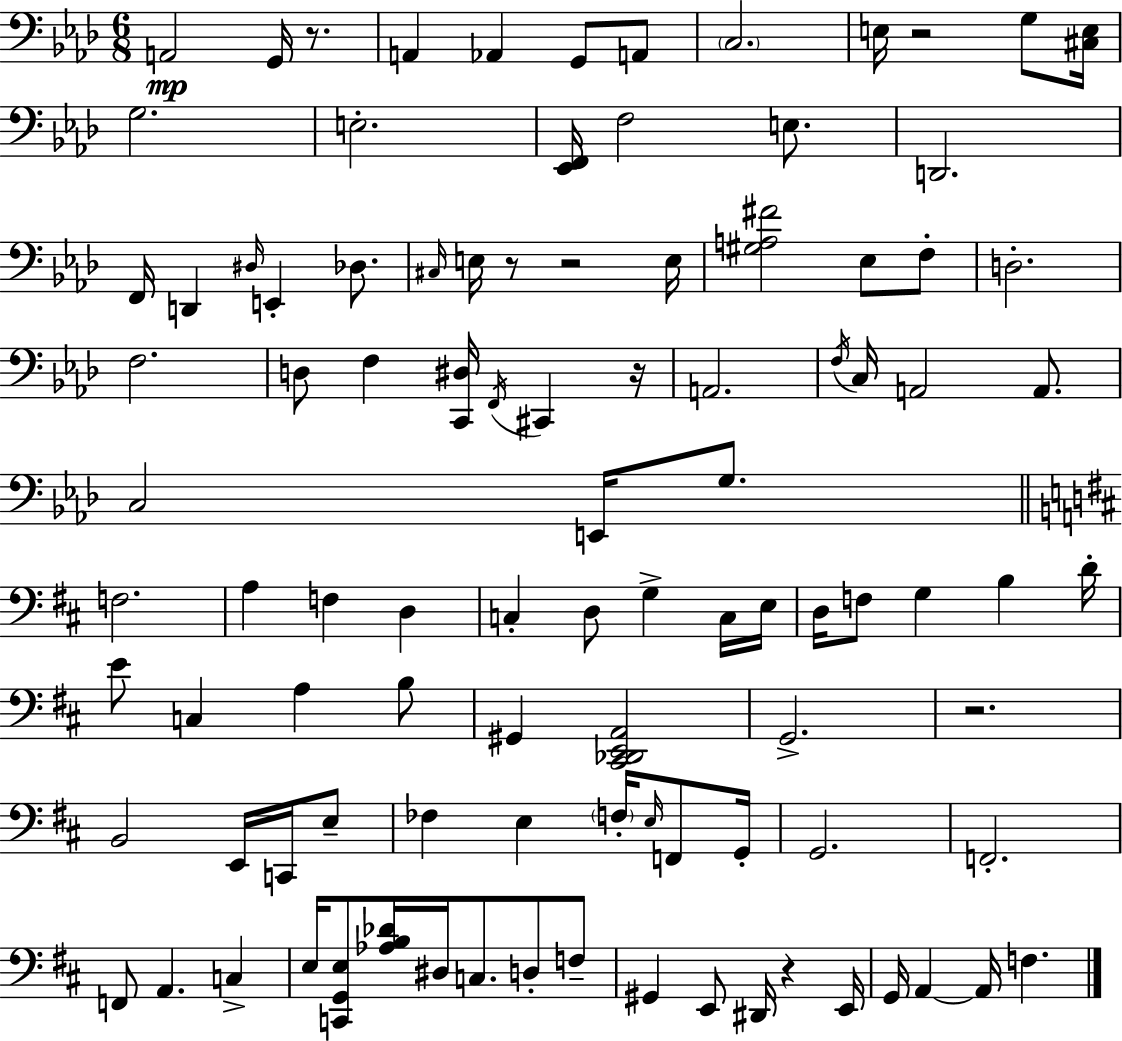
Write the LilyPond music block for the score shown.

{
  \clef bass
  \numericTimeSignature
  \time 6/8
  \key aes \major
  a,2\mp g,16 r8. | a,4 aes,4 g,8 a,8 | \parenthesize c2. | e16 r2 g8 <cis e>16 | \break g2. | e2.-. | <ees, f,>16 f2 e8. | d,2. | \break f,16 d,4 \grace { dis16 } e,4-. des8. | \grace { cis16 } e16 r8 r2 e16 | <gis a fis'>2 ees8 f8-. | d2.-. | \break f2. | d8 f4 <c, dis>16 \acciaccatura { f,16 } cis,4 r16 | a,2. | \acciaccatura { f16 } c16 a,2 a,8. | \break c2 e,16 g8. | \bar "||" \break \key d \major f2. | a4 f4 d4 | c4-. d8 g4-> c16 e16 | d16 f8 g4 b4 d'16-. | \break e'8 c4 a4 b8 | gis,4 <cis, des, e, a,>2 | g,2.-> | r2. | \break b,2 e,16 c,16 e8-- | fes4 e4 \parenthesize f16-. \grace { e16 } f,8 g,16-. | g,2. | f,2.-. | \break f,8 a,4. c4-> | e16 <c, g, e>8 <aes b des'>16 dis16 c8. d8-. f8-- | gis,4 e,8 dis,16 r4 e,16 | g,16 a,4~ a,16 f4. | \break \bar "|."
}